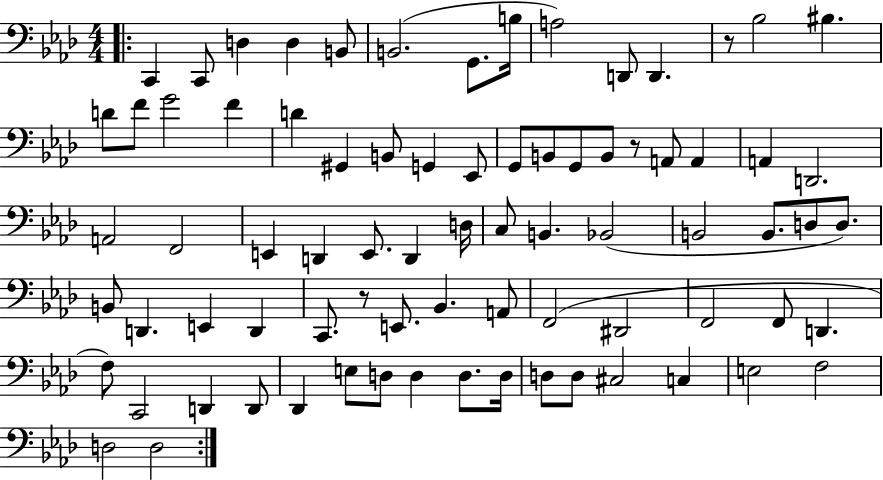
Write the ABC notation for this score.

X:1
T:
M:4/4
L:1/8
K:Ab clef=bass
|: C,,2 C,, =D,2 =D,2 =B,, | (=B,,6 G,,3/2 =B,/2 | =A,4) =D,, =D,,3 | z B,4 ^B,3 |
=D F G4 F2 | =D2 ^G,,2 =B,, =G,,2 E,, | G,, =B,, G,, =B,, z =A,, =A,,2 | =A,,2 =D,,6 |
=A,,4 F,,4 | =E,,2 =D,,2 =E,,3/2 =D,,2 =D,/2 | C, =B,,3 (_B,,4 | =B,,4 =B,,3/2 =D, =D,3/2) |
=B,, =D,,3 =E,,2 =D,,2 | C,,3/2 z =E,,3/2 B,,3 =A,, | (F,,4 ^D,,4 | F,,4 F,, =D,,3 |
F,) C,,4 =D,,2 =D,, | D,,2 =E, =D, =D,2 =D,3/2 =D,/2 | =D, =D, ^C,4 =C,2 | =E,4 F,4 |
=D,4 =D,4 :|